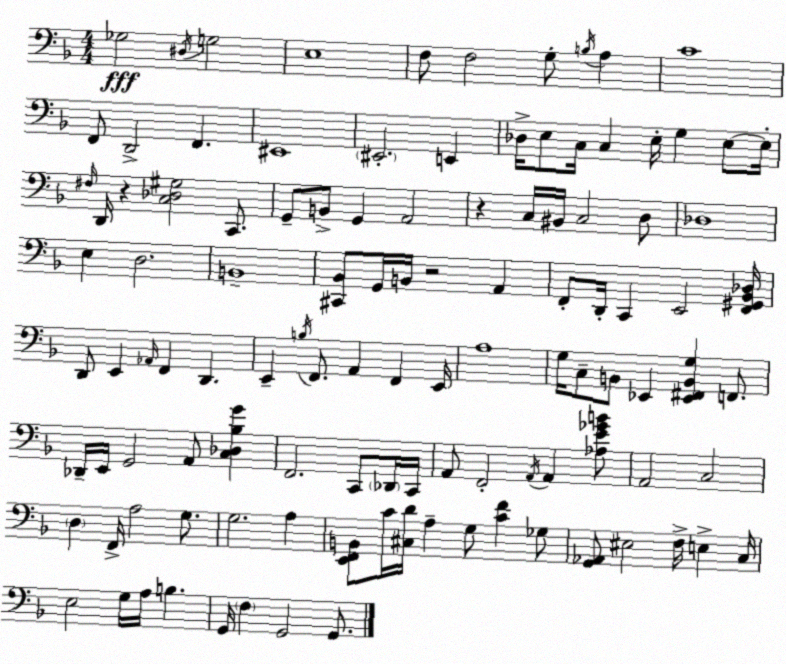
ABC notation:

X:1
T:
M:4/4
L:1/8
K:F clef=bass
!fff!_G,4 {/^D,/2} =G,4 | E,8 | F, F,4 .G, {/=B,/2} A,2 | C8 |
F,, !accent!D,,4 F,,3 | ^E,,8 | .^E,,6 =E,,2 | !accent!_D,/2 E, C,/2 C,2 .E,/2 G,2 E,- .E,/2 |
{^F,/2} D,,/2 z2 [C,_D,^G,]4 C,,3/2 | !tenuto!G,, !accent!=B,, G,,2 A,,4 | z2 C,/2 ^B,,/2 C,4 D, | _D,8 |
E,2 D,6 | !tenuto!=B,,8 | [^C,,B,,] G,,/2 =B,,/2 z4 A,,2 | .F,, .D,,/2 C,,2 E,,4 [F,,^G,,B,,_D,]/2 |
D,, E,,2 {_A,,/2} F,,2 D,,3 | !tenuto!E,,2 {/=B,/2} F,,3/2 A,,2 F,,2 E,,/2 | A,8 | G,/2 !tenuto!C, =B,, _E,,2 [_E,,^F,,=B,,G,]2 =F,,3/2 |
!tenuto!_D,,/2 E,,/2 G,,4 A,, [C,_D,B,G]2 | F,,6 C,, _D,,/2 C,,/2 | A,, .F,,4 {/A,,/2} A,,2 [_A,E_G=B] | A,,4 C,4 |
D,2 !accent!F,,/2 A,4 G,3/2 | G,6 A,2 | [E,,F,,=B,,] C/2 [^C,D]/2 !tenuto!A,2 G, [=CF]2 _G, | [G,,_A,,] ^E,4 !accent!F,/2 !accent!=E,2 C,/2 |
E,4 G,/2 A,/2 =B,3 | G,,/2 F,2 G,,4 G,,3/2 |]